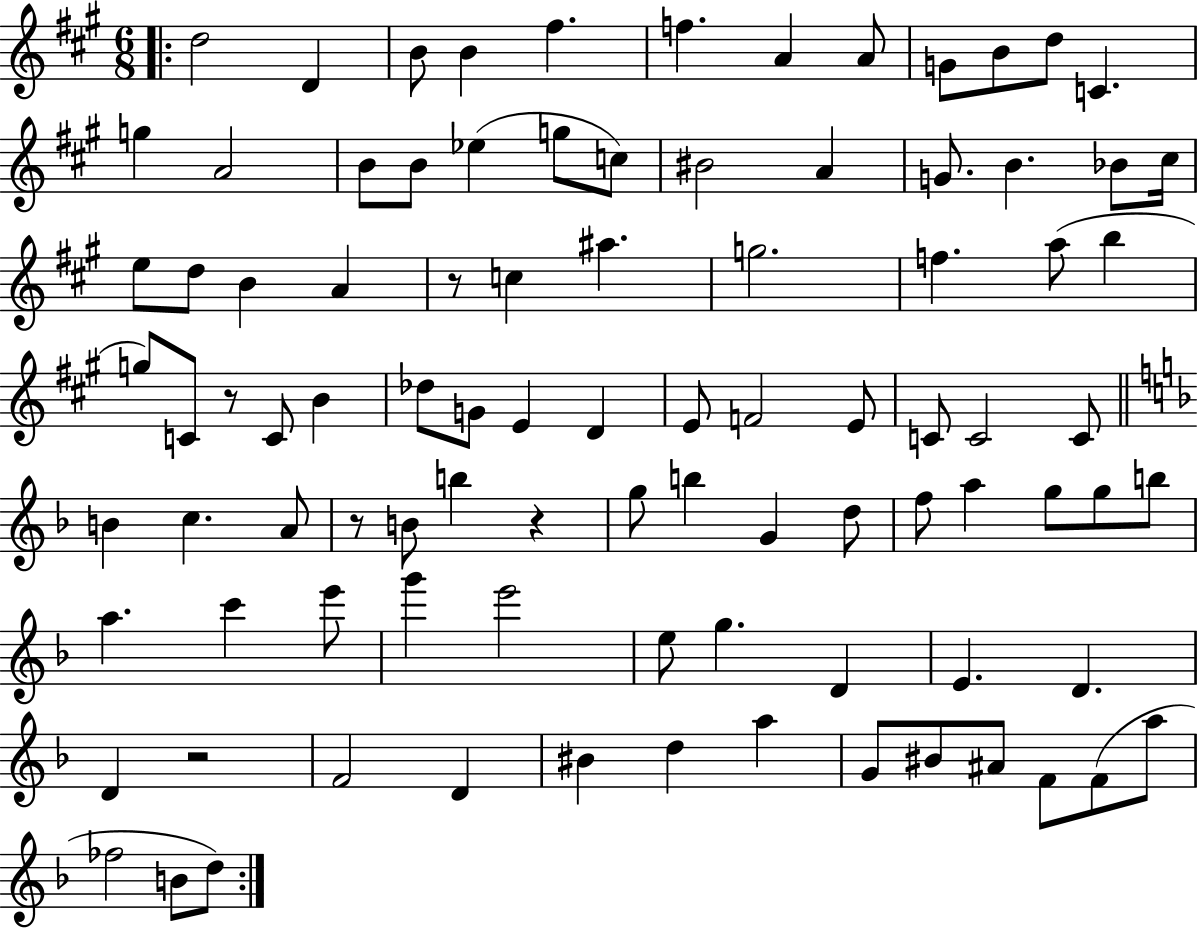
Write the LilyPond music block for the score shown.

{
  \clef treble
  \numericTimeSignature
  \time 6/8
  \key a \major
  \repeat volta 2 { \bar ".|:" d''2 d'4 | b'8 b'4 fis''4. | f''4. a'4 a'8 | g'8 b'8 d''8 c'4. | \break g''4 a'2 | b'8 b'8 ees''4( g''8 c''8) | bis'2 a'4 | g'8. b'4. bes'8 cis''16 | \break e''8 d''8 b'4 a'4 | r8 c''4 ais''4. | g''2. | f''4. a''8( b''4 | \break g''8) c'8 r8 c'8 b'4 | des''8 g'8 e'4 d'4 | e'8 f'2 e'8 | c'8 c'2 c'8 | \break \bar "||" \break \key f \major b'4 c''4. a'8 | r8 b'8 b''4 r4 | g''8 b''4 g'4 d''8 | f''8 a''4 g''8 g''8 b''8 | \break a''4. c'''4 e'''8 | g'''4 e'''2 | e''8 g''4. d'4 | e'4. d'4. | \break d'4 r2 | f'2 d'4 | bis'4 d''4 a''4 | g'8 bis'8 ais'8 f'8 f'8( a''8 | \break fes''2 b'8 d''8) | }
}